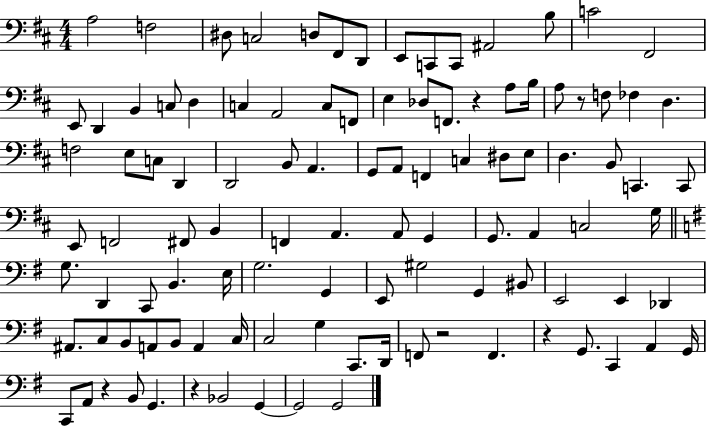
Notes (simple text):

A3/h F3/h D#3/e C3/h D3/e F#2/e D2/e E2/e C2/e C2/e A#2/h B3/e C4/h F#2/h E2/e D2/q B2/q C3/e D3/q C3/q A2/h C3/e F2/e E3/q Db3/e F2/e. R/q A3/e B3/s A3/e R/e F3/e Fb3/q D3/q. F3/h E3/e C3/e D2/q D2/h B2/e A2/q. G2/e A2/e F2/q C3/q D#3/e E3/e D3/q. B2/e C2/q. C2/e E2/e F2/h F#2/e B2/q F2/q A2/q. A2/e G2/q G2/e. A2/q C3/h G3/s G3/e. D2/q C2/e B2/q. E3/s G3/h. G2/q E2/e G#3/h G2/q B#2/e E2/h E2/q Db2/q A#2/e. C3/e B2/e A2/e B2/e A2/q C3/s C3/h G3/q C2/e. D2/s F2/e R/h F2/q. R/q G2/e. C2/q A2/q G2/s C2/e A2/e R/q B2/e G2/q. R/q Bb2/h G2/q G2/h G2/h